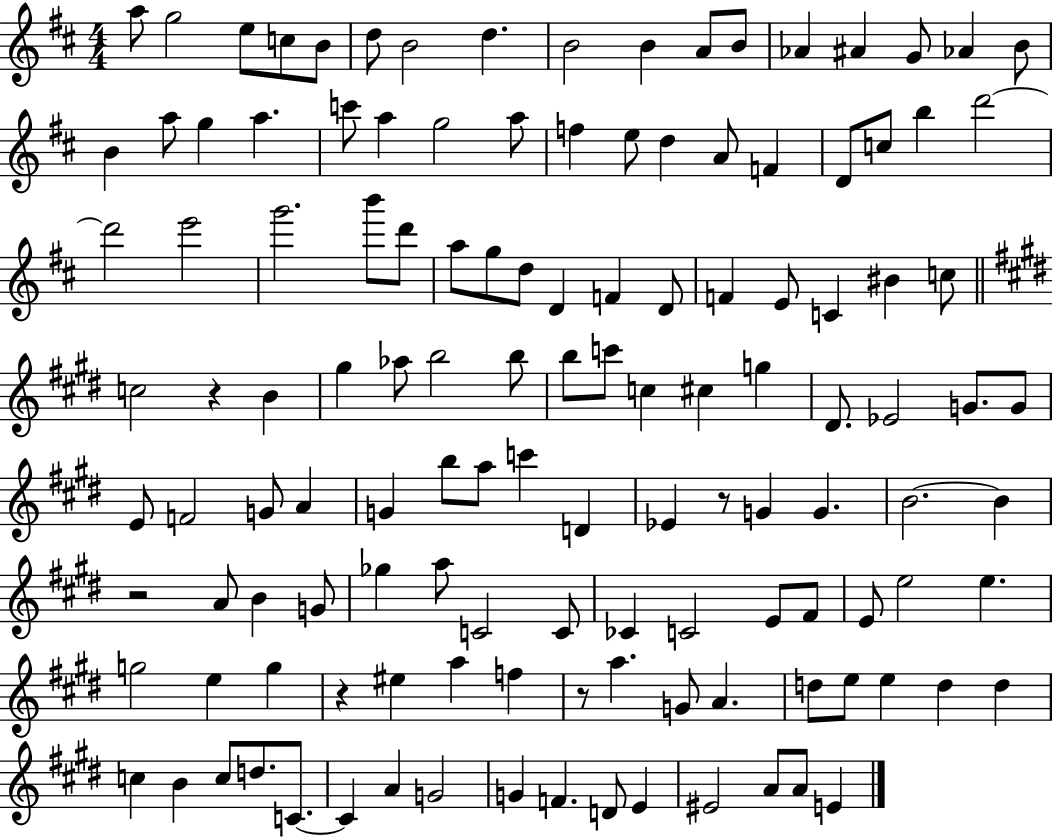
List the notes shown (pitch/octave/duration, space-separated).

A5/e G5/h E5/e C5/e B4/e D5/e B4/h D5/q. B4/h B4/q A4/e B4/e Ab4/q A#4/q G4/e Ab4/q B4/e B4/q A5/e G5/q A5/q. C6/e A5/q G5/h A5/e F5/q E5/e D5/q A4/e F4/q D4/e C5/e B5/q D6/h D6/h E6/h G6/h. B6/e D6/e A5/e G5/e D5/e D4/q F4/q D4/e F4/q E4/e C4/q B#4/q C5/e C5/h R/q B4/q G#5/q Ab5/e B5/h B5/e B5/e C6/e C5/q C#5/q G5/q D#4/e. Eb4/h G4/e. G4/e E4/e F4/h G4/e A4/q G4/q B5/e A5/e C6/q D4/q Eb4/q R/e G4/q G4/q. B4/h. B4/q R/h A4/e B4/q G4/e Gb5/q A5/e C4/h C4/e Cb4/q C4/h E4/e F#4/e E4/e E5/h E5/q. G5/h E5/q G5/q R/q E#5/q A5/q F5/q R/e A5/q. G4/e A4/q. D5/e E5/e E5/q D5/q D5/q C5/q B4/q C5/e D5/e. C4/e. C4/q A4/q G4/h G4/q F4/q. D4/e E4/q E#4/h A4/e A4/e E4/q